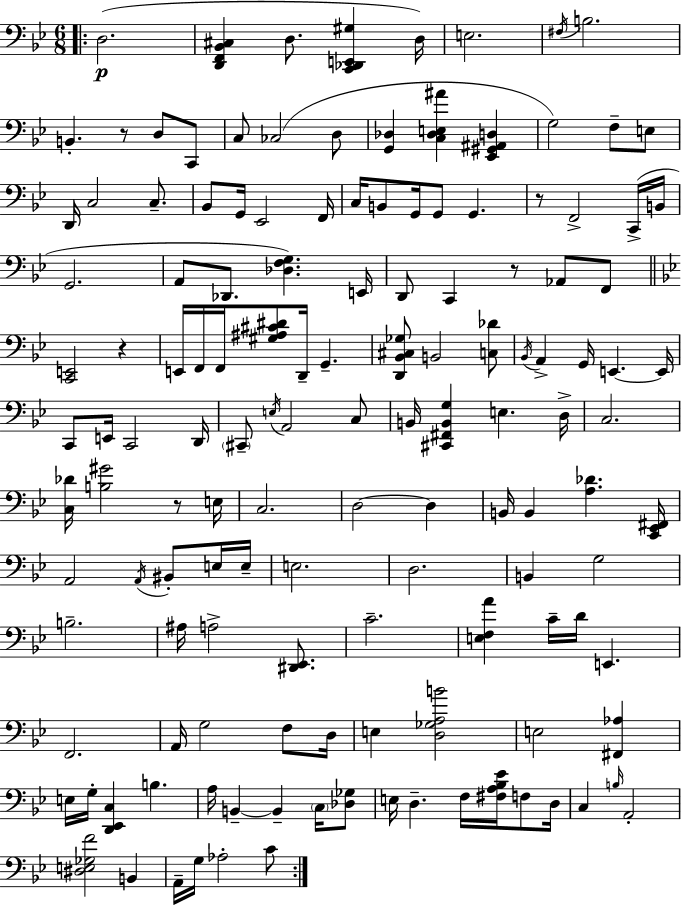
X:1
T:
M:6/8
L:1/8
K:Bb clef=bass
|: (!p!D,6 | [D,,F,,B,,^C,]2 D,3/2 [=C,,_D,,=E,,^G,]2 =D,/2) | =E,6 | {/^F,/2} =B,6 |
.=B,,3 z D, C,, | C, (_C,4 D, | [G,,_D,]2 [C,_D,=E,^A]2 [_E,,^G,,^A,,=D,]2 | G,4) !tenuto!F, =E, |
D,,/2 C,4 !tenuto!C,3/2 | B,, G,,/2 E,,4 F,,/2 | C,/2 =B,, G,,/2 G,, G,,3 | z !accent!F,,4 (!accent!C,,/2 =B,,/2 |
G,,6 | A,, _D,,3/2 [_D,F,G,]3) =E,,/2 | D,, C,,2 z _A,, F,, ||
K:Bb clef=bass
[C,,=E,,]4 z2 | =E,,/2 F,,/2 F,,/2 [^G,^A,^C^D] !tenuto!=D,,/2 !tenuto!=G,,3 | [D,,B,,^C,_G,] =B,,4 [=C,_D] | {/B,,/2} !accent!A,,2 G,,/2 =E,,3- =E,,/2 |
C,, =E,,/2 C,,4 D,,/2 | !tenuto!^C,, {/=E,/2} A,,4 =C, | =B,,/2 [^C,,^F,,=B,,G,]2 =E,3 !accent!D,/2 | C,6 |
[C,_D]/2 [=B,^G]4 z =E,/2 | C,6 | D,4- D,2 | =B,,/2 =B,,2 [A,_D]3 [C,,E,,^F,,]/2 |
A,,4 {/A,,/2} .^B,, =E,/2 !tenuto!=E,/2 | =E,6 | D,6 | =B,,2 G,4 |
!tenuto!=B,6 | ^A,/2 !accent!=A,4 [^D,,E,,]3/2 | !tenuto!C6 | [=E,F,A]2 !tenuto!C/2 D/2 =E,,3 |
F,,6 | A,,/2 G,4 F, D,/2 | =E,2 [D,_G,A,=B]4 | =E,4 [^F,,_A,]2 |
=E,/2 .G,/2 [D,,_E,,C,]2 =B,3 | A,/2 !tenuto!=B,,2- !tenuto!=B,,2 C,/2 [_D,_G,] | =E,/2 !tenuto!D,3 F,/2 [^F,A,B,_E]/2 =F, D,/2 | C,2 {=B,/2} .A,,4 |
[^D,=E,_G,F]4 =B,,2 | !tenuto!A,,/2 G,/2 ._A,4 C :|